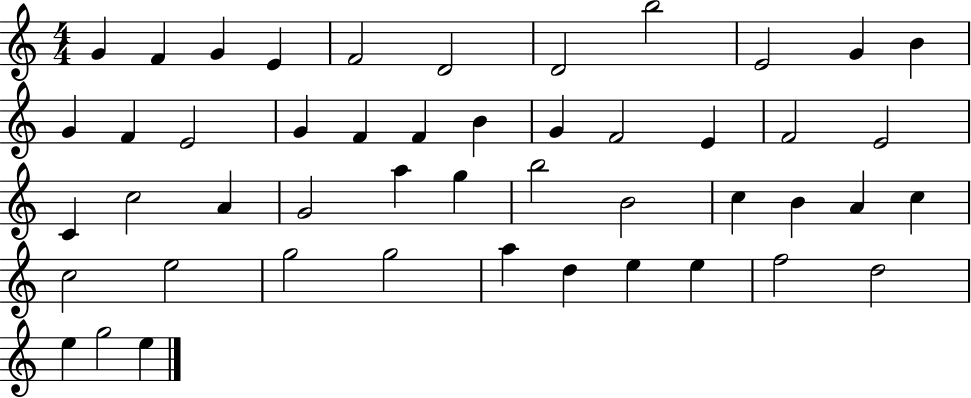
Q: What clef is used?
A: treble